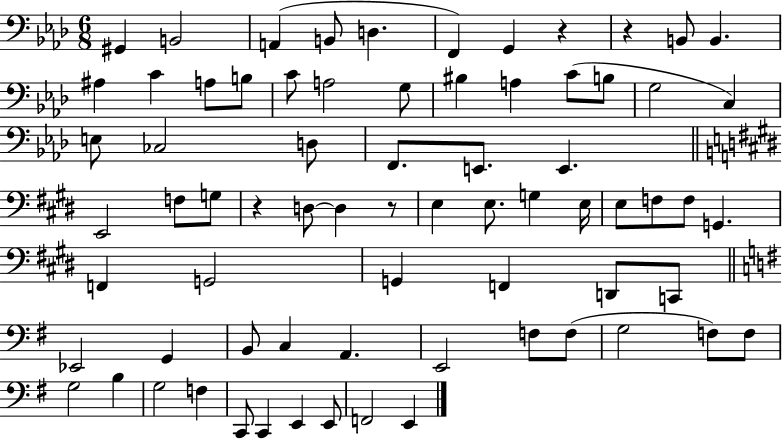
G#2/q B2/h A2/q B2/e D3/q. F2/q G2/q R/q R/q B2/e B2/q. A#3/q C4/q A3/e B3/e C4/e A3/h G3/e B#3/q A3/q C4/e B3/e G3/h C3/q E3/e Cb3/h D3/e F2/e. E2/e. E2/q. E2/h F3/e G3/e R/q D3/e D3/q R/e E3/q E3/e. G3/q E3/s E3/e F3/e F3/e G2/q. F2/q G2/h G2/q F2/q D2/e C2/e Eb2/h G2/q B2/e C3/q A2/q. E2/h F3/e F3/e G3/h F3/e F3/e G3/h B3/q G3/h F3/q C2/e C2/q E2/q E2/e F2/h E2/q